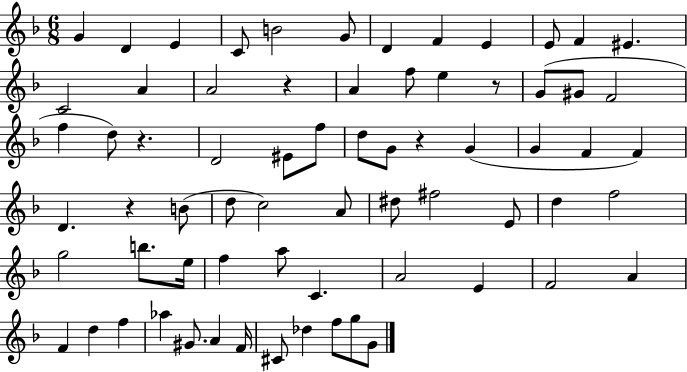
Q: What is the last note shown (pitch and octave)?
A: G4